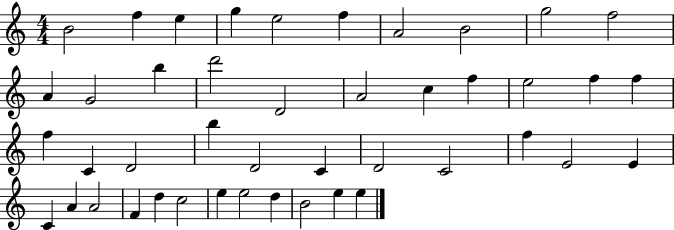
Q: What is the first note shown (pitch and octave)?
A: B4